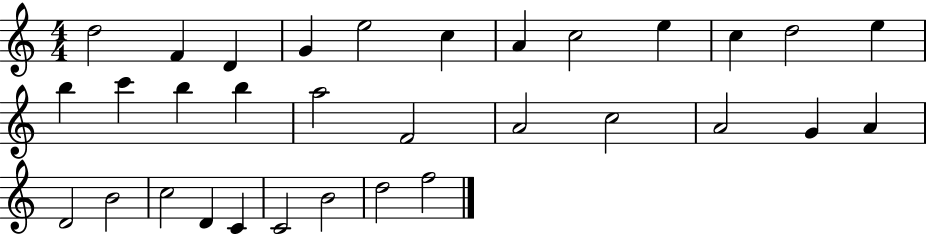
D5/h F4/q D4/q G4/q E5/h C5/q A4/q C5/h E5/q C5/q D5/h E5/q B5/q C6/q B5/q B5/q A5/h F4/h A4/h C5/h A4/h G4/q A4/q D4/h B4/h C5/h D4/q C4/q C4/h B4/h D5/h F5/h